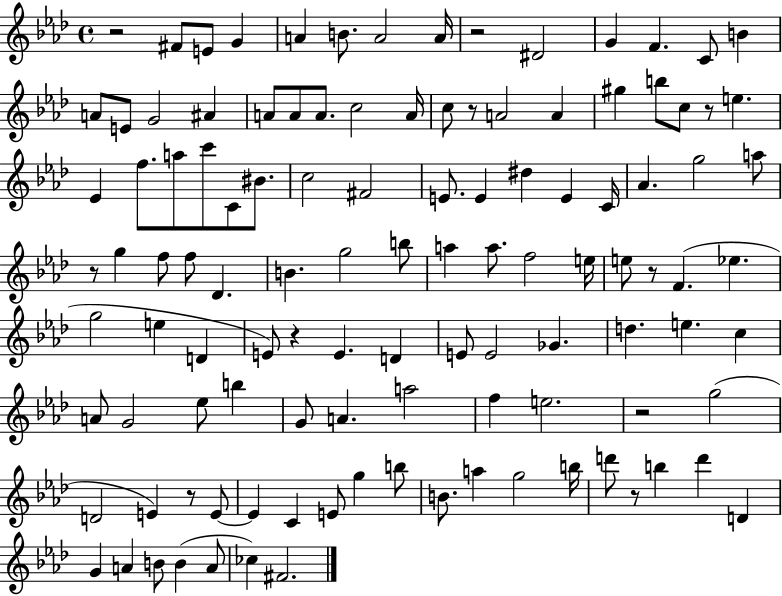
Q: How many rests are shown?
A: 10